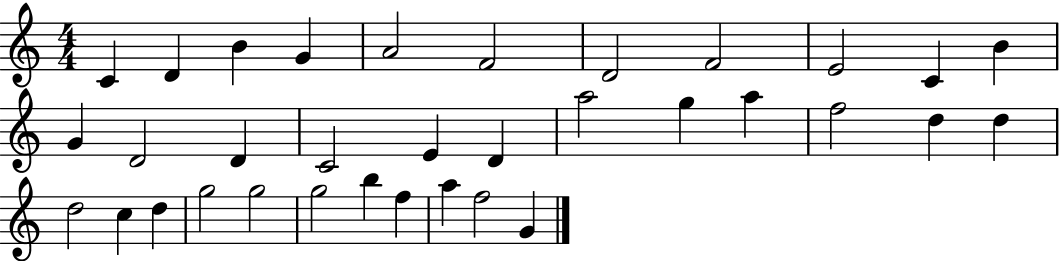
C4/q D4/q B4/q G4/q A4/h F4/h D4/h F4/h E4/h C4/q B4/q G4/q D4/h D4/q C4/h E4/q D4/q A5/h G5/q A5/q F5/h D5/q D5/q D5/h C5/q D5/q G5/h G5/h G5/h B5/q F5/q A5/q F5/h G4/q